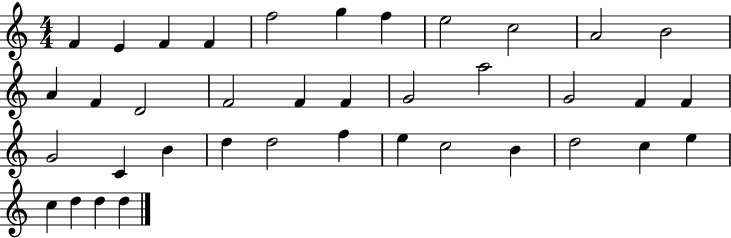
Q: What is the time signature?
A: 4/4